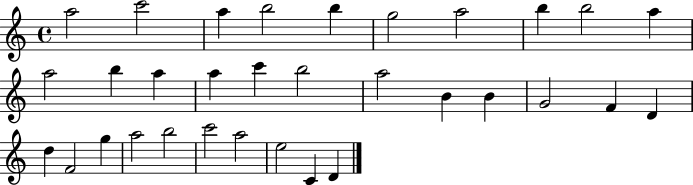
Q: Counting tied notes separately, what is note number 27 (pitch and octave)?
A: B5